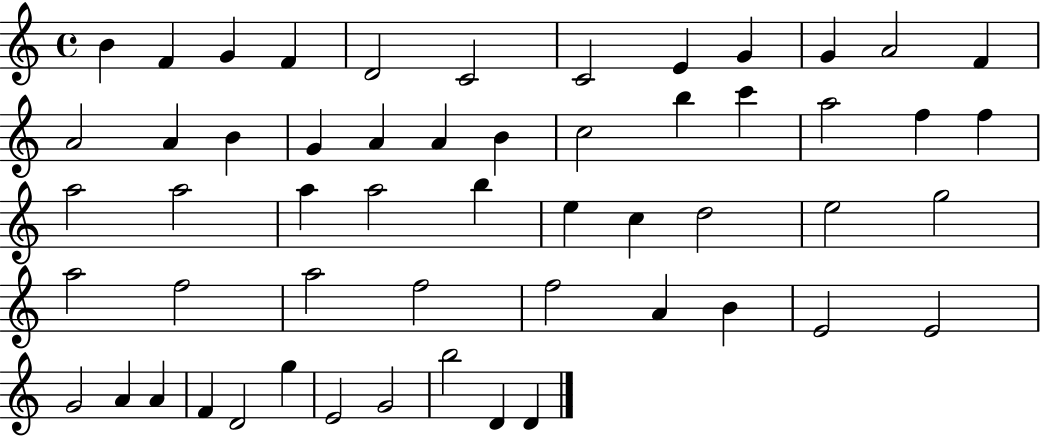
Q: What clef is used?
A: treble